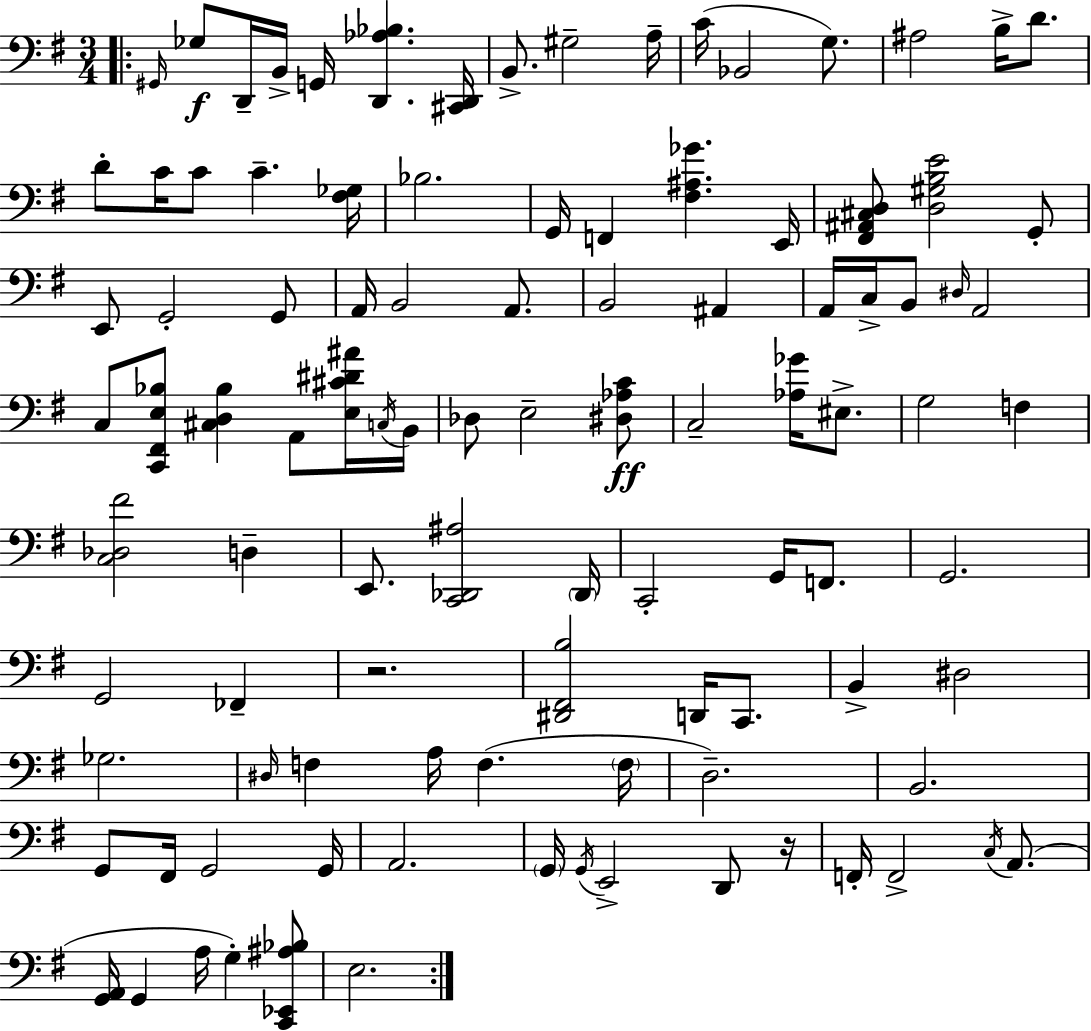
{G#2/s} Gb3/e D2/s B2/s G2/s [D2,Ab3,Bb3]/q. [C#2,D2]/s B2/e. G#3/h A3/s C4/s Bb2/h G3/e. A#3/h B3/s D4/e. D4/e C4/s C4/e C4/q. [F#3,Gb3]/s Bb3/h. G2/s F2/q [F#3,A#3,Gb4]/q. E2/s [F#2,A#2,C#3,D3]/e [D3,G#3,B3,E4]/h G2/e E2/e G2/h G2/e A2/s B2/h A2/e. B2/h A#2/q A2/s C3/s B2/e {D#3/s} A2/h C3/e [C2,F#2,E3,Bb3]/e [C#3,D3,Bb3]/q A2/e [E3,C#4,D#4,A#4]/s {C3/s} B2/s Db3/e E3/h [D#3,Ab3,C4]/e C3/h [Ab3,Gb4]/s E#3/e. G3/h F3/q [C3,Db3,F#4]/h D3/q E2/e. [C2,Db2,A#3]/h Db2/s C2/h G2/s F2/e. G2/h. G2/h Fb2/q R/h. [D#2,F#2,B3]/h D2/s C2/e. B2/q D#3/h Gb3/h. {D#3/s} F3/q A3/s F3/q. F3/s D3/h. B2/h. G2/e F#2/s G2/h G2/s A2/h. G2/s {G2/s} E2/h D2/e R/s F2/s F2/h {C3/s} A2/e. [G2,A2]/s G2/q A3/s G3/q [C2,Eb2,A#3,Bb3]/e E3/h.